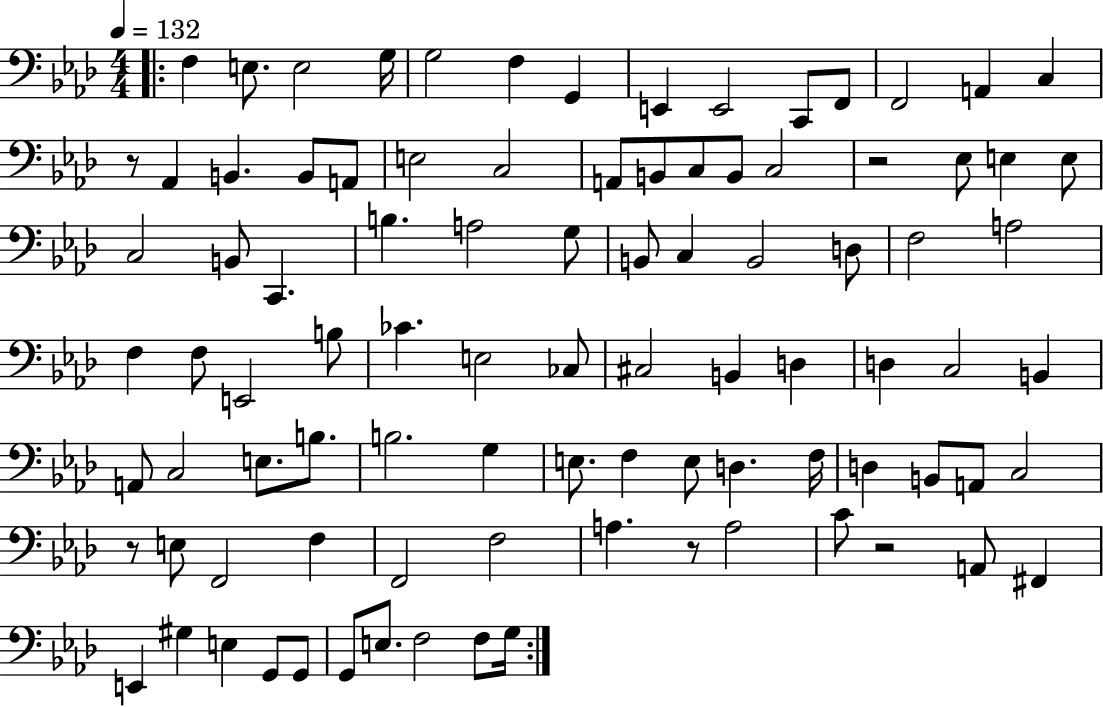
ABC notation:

X:1
T:
M:4/4
L:1/8
Q:1/4=132
K:Ab clef=bass
|: F,2 =E,3/2 =E,4 G,/2 | G,4 F,2 G,,2 | =E,,2 =E,,4 C,, F,, | F,,4 =A,,2 C,2 |
z A,,2 =B,,3 =B,, =A,, | =E,4 C,4 | =A,, =B,, C, =B,, C,4 | z4 E, =E,2 =E, |
C,4 =B,, C,,3 | =B,3 =A,4 G, | =B,, C,2 =B,,4 =D, | F,4 =A,4 |
F,2 F, =E,,4 =B, | _C3 =E,4 _C, | ^C,4 =B,,2 =D,2 | =D,2 C,4 =B,,2 |
=A,, C,4 =E,3/2 =B,3/2 | =B,6 G,2 | =E,3/2 F,2 =E, =D,3 F,/2 | =D,2 =B,, =A,, C,4 |
z =E, F,,4 F,2 | F,,4 F,4 | =A,3 z =A,4 | C z4 =A,, ^F,,2 |
=E,,2 ^G,2 =E,2 =G,, =G,, | G,, =E,3/2 F,4 F, G,/2 :|